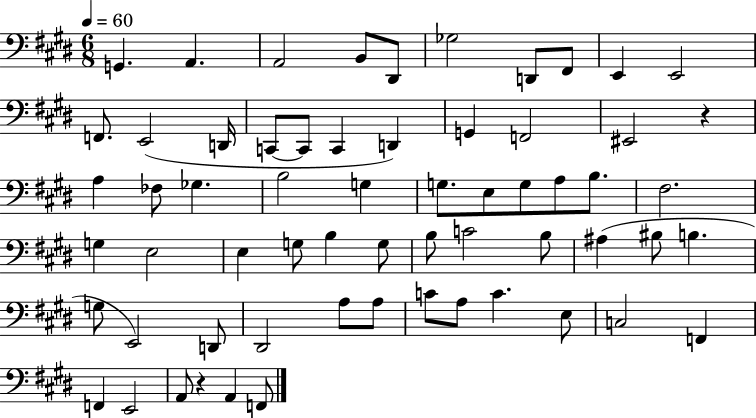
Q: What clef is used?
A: bass